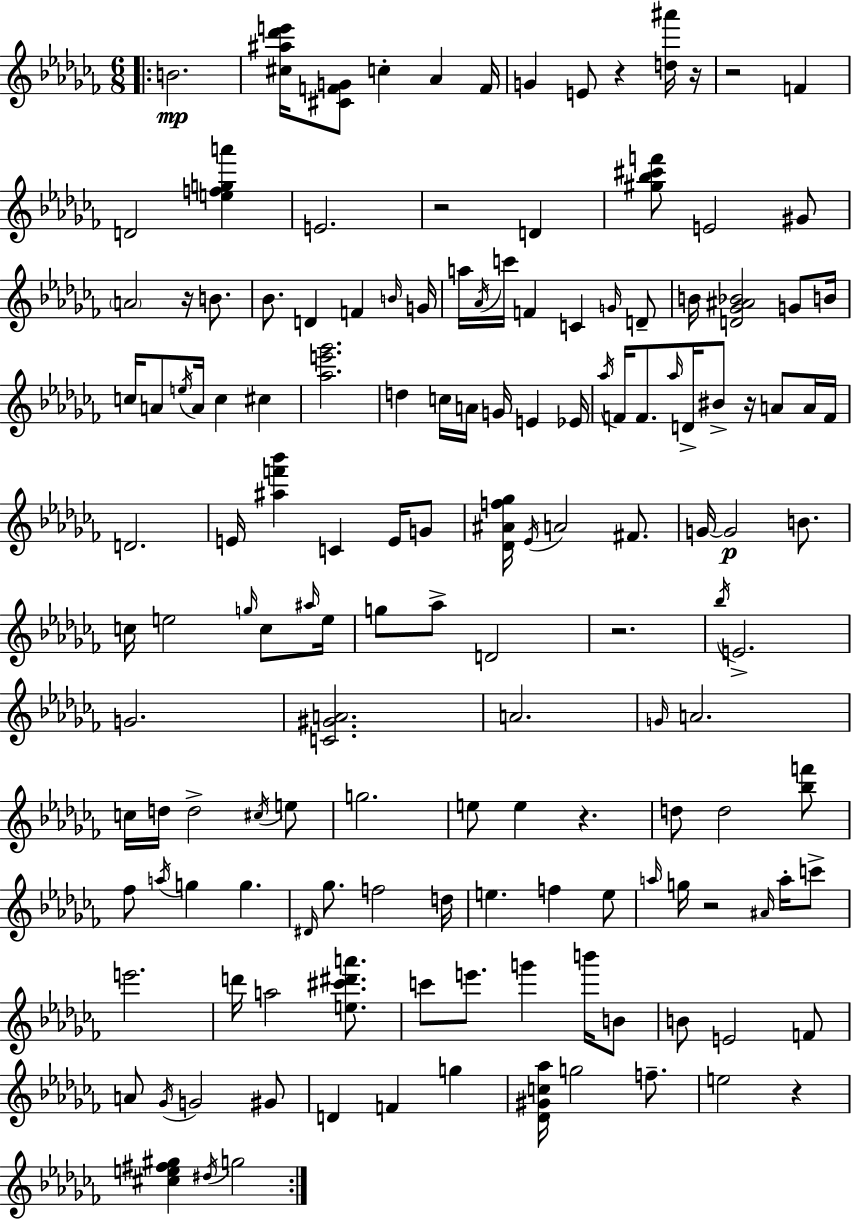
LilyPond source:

{
  \clef treble
  \numericTimeSignature
  \time 6/8
  \key aes \minor
  \repeat volta 2 { \bar ".|:" b'2.\mp | <cis'' ais'' des''' e'''>16 <cis' f' g'>8 c''4-. aes'4 f'16 | g'4 e'8 r4 <d'' ais'''>16 r16 | r2 f'4 | \break d'2 <e'' f'' g'' a'''>4 | e'2. | r2 d'4 | <gis'' bes'' cis''' f'''>8 e'2 gis'8 | \break \parenthesize a'2 r16 b'8. | bes'8. d'4 f'4 \grace { b'16 } g'16 | a''16 \acciaccatura { aes'16 } c'''16 f'4 c'4 \grace { g'16 } d'8-- | b'16 <d' ges' ais' bes'>2 g'8 b'16 | \break c''16 a'8 \acciaccatura { e''16 } a'16 c''4 cis''4 | <aes'' e''' ges'''>2. | d''4 c''16 a'16 g'16 e'4 ees'16 | \acciaccatura { aes''16 } f'16 f'8. \grace { aes''16 } d'16-> bis'8-> r16 a'8 a'16 f'16 | \break d'2. | e'16 <ais'' f''' bes'''>4 c'4 e'16 g'8 | <des' ais' f'' ges''>16 \acciaccatura { ees'16 } a'2 fis'8. | g'16~ g'2\p b'8. | \break c''16 e''2 \grace { g''16 } c''8 \grace { ais''16 } e''16 | g''8 aes''8-> d'2 | r2. | \acciaccatura { bes''16 } e'2.-> | \break g'2. | <c' gis' a'>2. | a'2. | \grace { g'16 } a'2. | \break c''16 d''16 d''2-> \acciaccatura { cis''16 } e''8 | g''2. | e''8 e''4 r4. | d''8 d''2 <bes'' f'''>8 | \break fes''8 \acciaccatura { a''16 } g''4 g''4. | \grace { dis'16 } ges''8. f''2 d''16 | e''4. f''4 e''8 | \grace { a''16 } g''16 r2 \grace { ais'16 } a''16-. c'''8-> | \break e'''2. | d'''16 a''2 <e'' cis''' dis''' a'''>8. | c'''8 e'''8. g'''4 b'''16 b'8 | b'8 e'2 f'8 | \break a'8 \acciaccatura { ges'16 } g'2 gis'8 | d'4 f'4 g''4 | <des' gis' c'' aes''>16 g''2 f''8.-- | e''2 r4 | \break <cis'' e'' fis'' gis''>4 \acciaccatura { dis''16 } g''2 | }
}